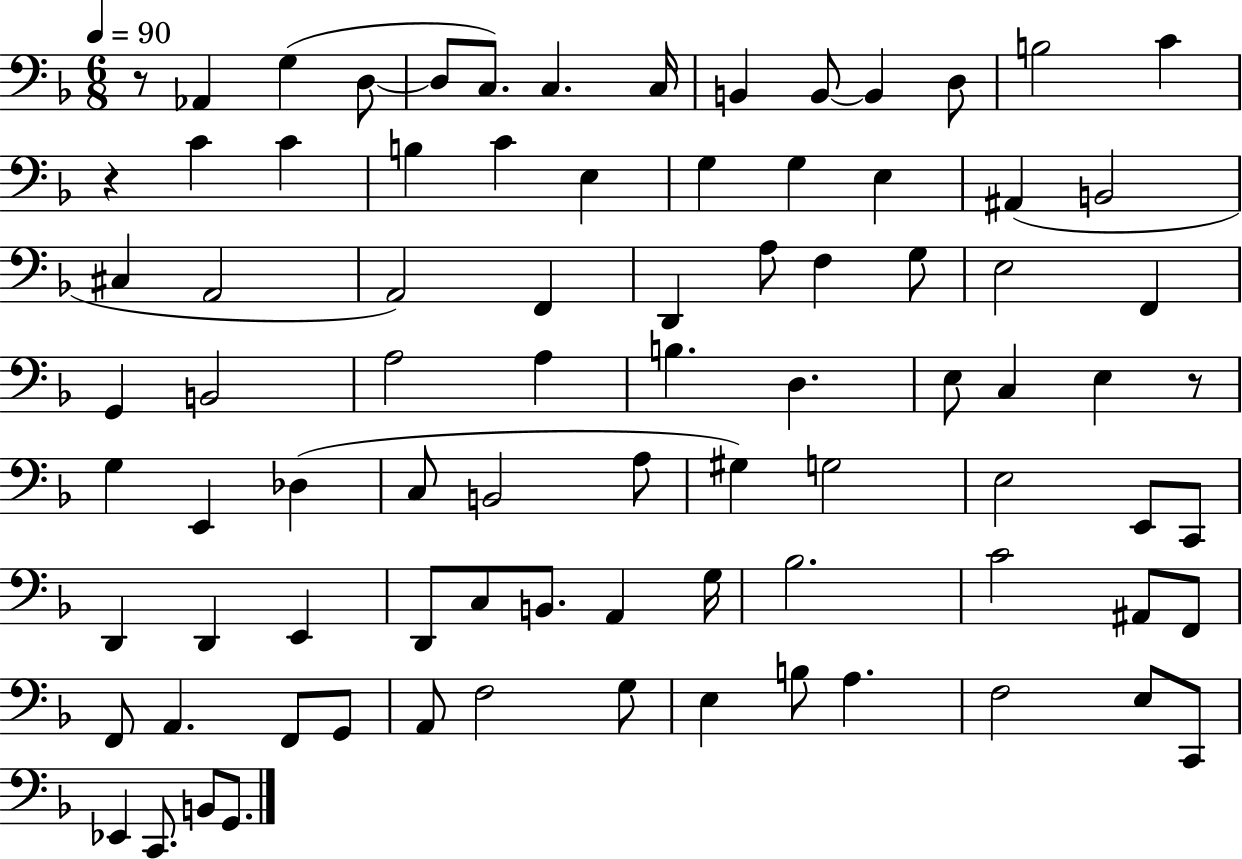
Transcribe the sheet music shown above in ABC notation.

X:1
T:
M:6/8
L:1/8
Q:1/4=90
K:F clef=bass
z _A,,2 (G,2 D,- | D, C,3/2) C,3 C,/2 | =B,,2 =B,,- =B,,2 D, | =B,4 C2 |
z2 C2 C2 | =B,2 C2 E,2 | G,2 G,2 E,2 | (^A,,2 =B,,4 |
^C,2 A,,4 | A,,4) F,,2 | D,,2 A, F,2 G, | E,4 F,,2 |
G,,2 =B,,4 | A,4 A,2 | =B,3 D,3 | E, C,2 E,2 z |
G,2 E,,2 (_D,2 | C, =B,,4 A, | ^G,2) =G,4 | E,4 E,, C,, |
D,,2 D,,2 E,,2 | D,, C, =B,,3/2 A,,2 G,/2 | B,6 | C4 ^A,, F,, |
F,, A,,3 F,, G,, | A,, F,4 G, | E,2 =B, A,3 | F,4 E, C,, |
_E,,2 C,,3/2 =B,, G,,3/2 |]